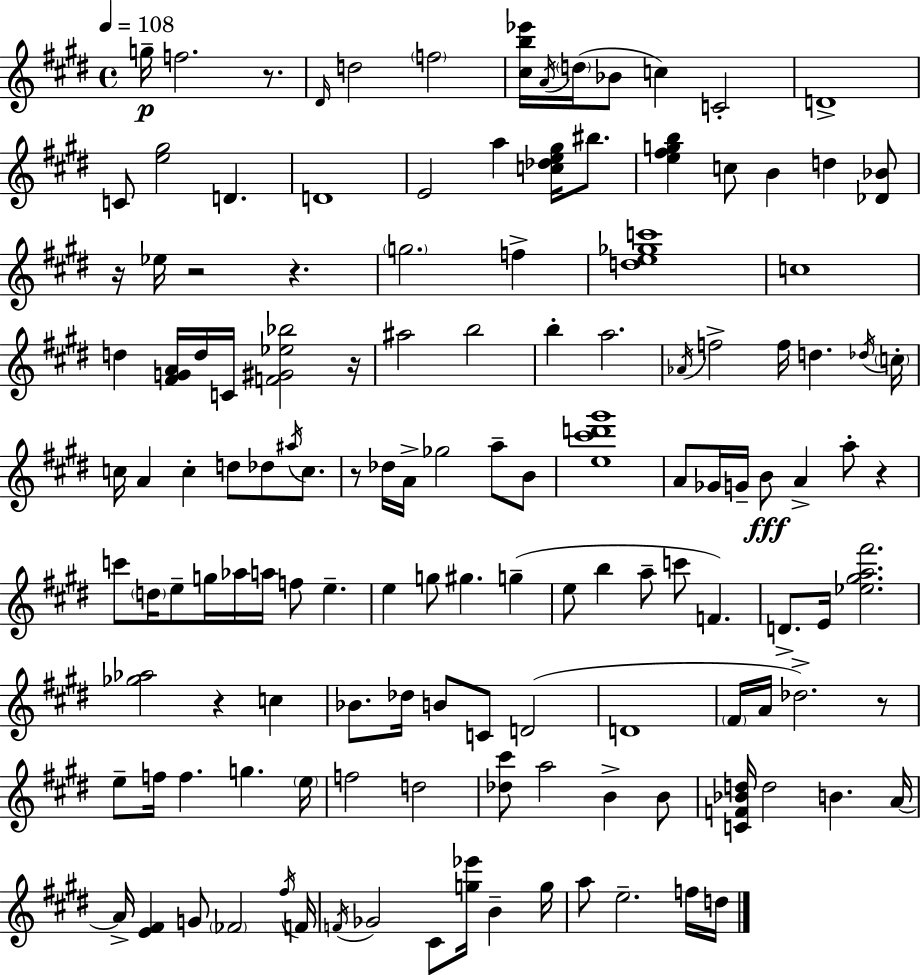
G5/s F5/h. R/e. {D#4/s} D5/h F5/h [C#5,B5,Eb6]/s {A4/s} D5/s Bb4/e C5/q C4/h D4/w C4/e [E5,G#5]/h D4/q. D4/w E4/h A5/q [C5,Db5,E5,G#5]/s B#5/e. [E5,F#5,G5,B5]/q C5/e B4/q D5/q [Db4,Bb4]/e R/s Eb5/s R/h R/q. G5/h. F5/q [D5,E5,Gb5,C6]/w C5/w D5/q [F#4,G4,A4]/s D5/s C4/s [F4,G#4,Eb5,Bb5]/h R/s A#5/h B5/h B5/q A5/h. {Ab4/s} F5/h F5/s D5/q. {Db5/s} C5/s C5/s A4/q C5/q D5/e Db5/e {A#5/s} C5/e. R/e Db5/s A4/s Gb5/h A5/e B4/e [E5,C#6,D6,G#6]/w A4/e Gb4/s G4/s B4/e A4/q A5/e R/q C6/e D5/s E5/e G5/s Ab5/s A5/s F5/e E5/q. E5/q G5/e G#5/q. G5/q E5/e B5/q A5/e C6/e F4/q. D4/e. E4/s [Eb5,G#5,A5,F#6]/h. [Gb5,Ab5]/h R/q C5/q Bb4/e. Db5/s B4/e C4/e D4/h D4/w F#4/s A4/s Db5/h. R/e E5/e F5/s F5/q. G5/q. E5/s F5/h D5/h [Db5,C#6]/e A5/h B4/q B4/e [C4,F4,Bb4,D5]/s D5/h B4/q. A4/s A4/s [E4,F#4]/q G4/e Fb4/h {F#5/s} F4/s {F4/s} Gb4/h C#4/e [G5,Eb6]/s B4/q G5/s A5/e E5/h. F5/s D5/s